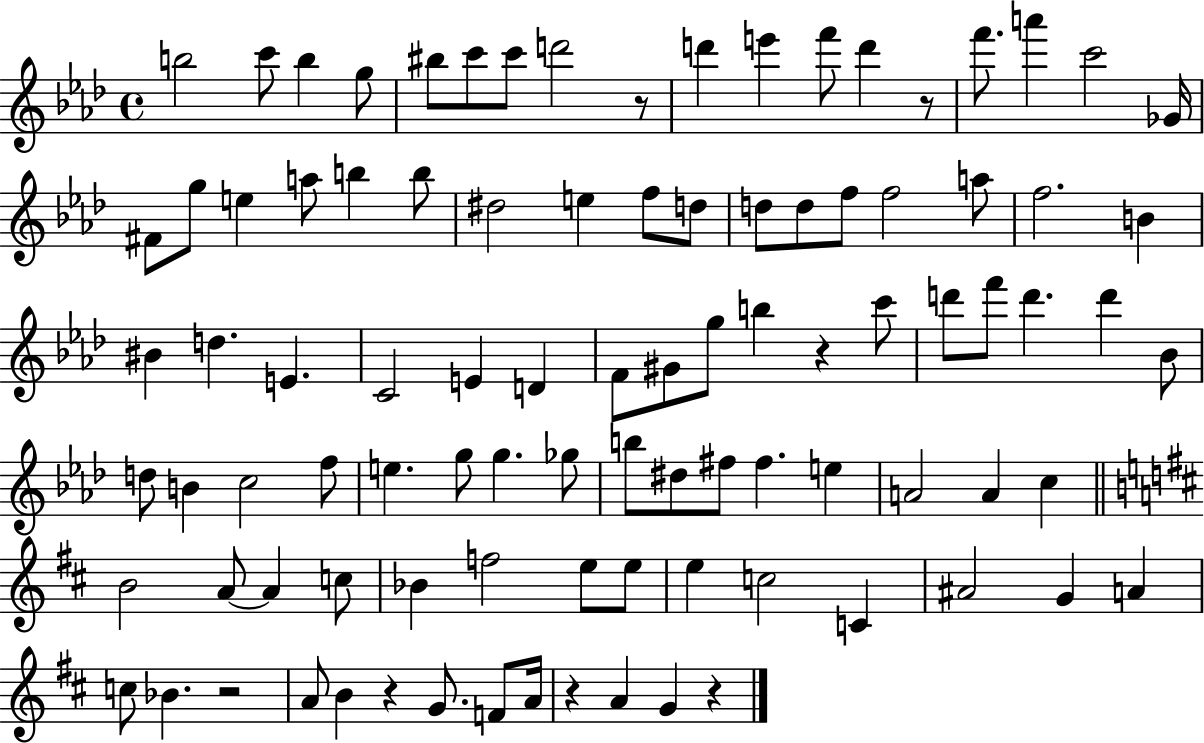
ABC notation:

X:1
T:
M:C
L:1/8
K:Ab
=b4 c' =b2 g | ^b c' c' =d'4 z | =d'2 =e'2 f' =d'2 z | f'3/2 =a'2 c'4 _G/2 |
^F g =e2 =a =b2 =b | ^d4 =e2 f =d | =d =d f f4 =a | f6 =B2 |
^B2 =d3 =E3 | C4 =E2 =D2 | F ^G =g =b2 z2 c' | =d' f' =d'3 =d'2 B |
=d =B2 c4 f | =e3 g g3 _g | =b ^d ^f ^f3 =e2 | =A4 =A2 c2 ||
K:Bm
B4 A- A2 =c | _B2 =f4 e e | e2 =c4 =C2 | ^A4 G2 =A2 |
=c _B3 z4 | A B2 z2 G3/2 =F A/2 | z2 A2 G2 z2 |]